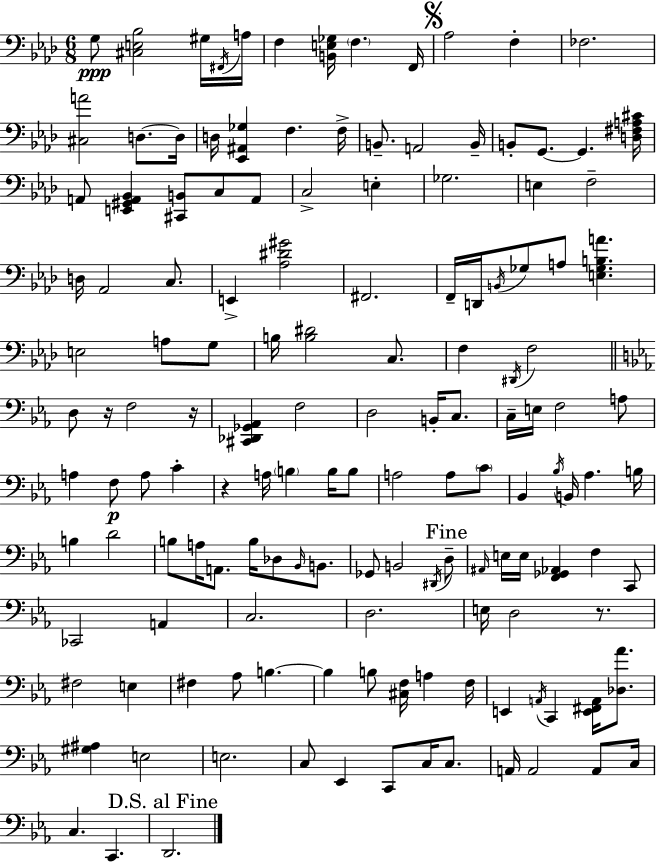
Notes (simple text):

G3/e [C#3,E3,Bb3]/h G#3/s {F#2/s} A3/s F3/q [B2,E3,Gb3]/s F3/q. F2/s Ab3/h F3/q Fb3/h. [C#3,A4]/h D3/e. D3/s D3/s [Eb2,A#2,Gb3]/q F3/q. F3/s B2/e. A2/h B2/s B2/e G2/e. G2/q. [D3,F#3,A3,C#4]/s A2/e [E2,G#2,A2,Bb2]/q [C#2,B2]/e C3/e A2/e C3/h E3/q Gb3/h. E3/q F3/h D3/s Ab2/h C3/e. E2/q [Ab3,D#4,G#4]/h F#2/h. F2/s D2/s {B2/s} Gb3/e A3/e [E3,Gb3,B3,A4]/q. E3/h A3/e G3/e B3/s [B3,D#4]/h C3/e. F3/q {D#2/s} F3/h D3/e R/s F3/h R/s [C#2,Db2,Gb2,Ab2]/q F3/h D3/h B2/s C3/e. C3/s E3/s F3/h A3/e A3/q F3/e A3/e C4/q R/q A3/s B3/q B3/s B3/e A3/h A3/e C4/e Bb2/q {Bb3/s} B2/s Ab3/q. B3/s B3/q D4/h B3/e A3/s A2/e. B3/s Db3/e {Bb2/s} B2/e. Gb2/e B2/h {D#2/s} D3/e {A#2/s} E3/s E3/s [F2,Gb2,Ab2]/q F3/q C2/e Cb2/h A2/q C3/h. D3/h. E3/s D3/h R/e. F#3/h E3/q F#3/q Ab3/e B3/q. B3/q B3/e [C#3,F3]/s A3/q F3/s E2/q {A2/s} C2/q [E2,F#2,A2]/s [Db3,Ab4]/e. [G#3,A#3]/q E3/h E3/h. C3/e Eb2/q C2/e C3/s C3/e. A2/s A2/h A2/e C3/s C3/q. C2/q. D2/h.